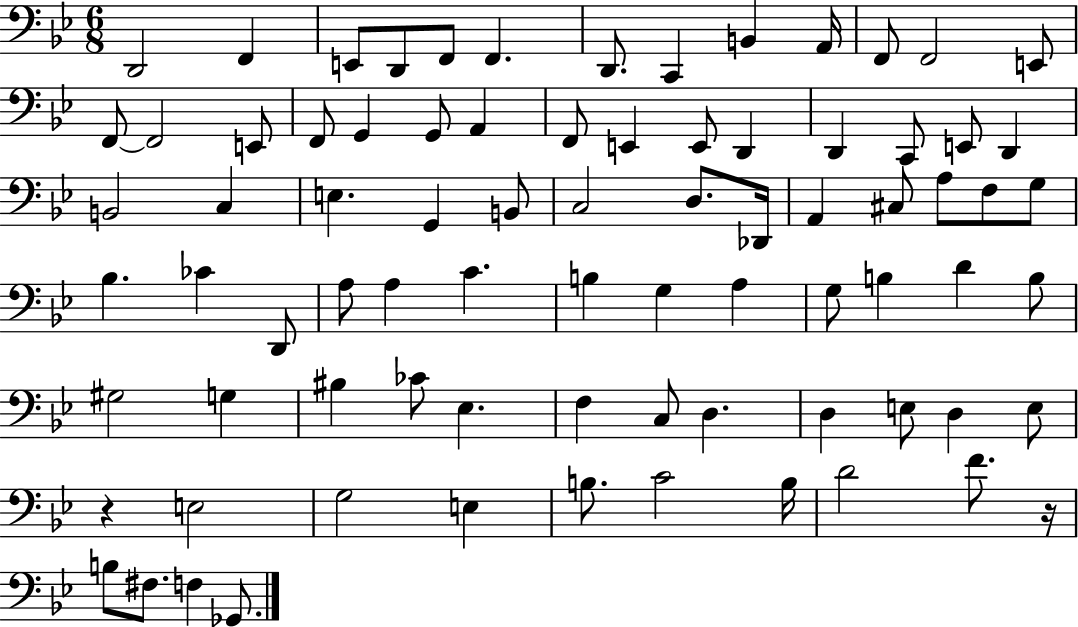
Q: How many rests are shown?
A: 2